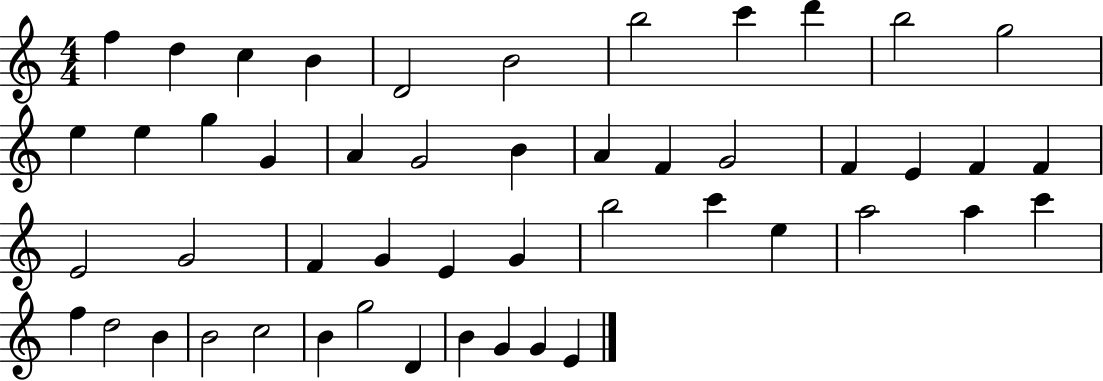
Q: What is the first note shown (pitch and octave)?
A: F5